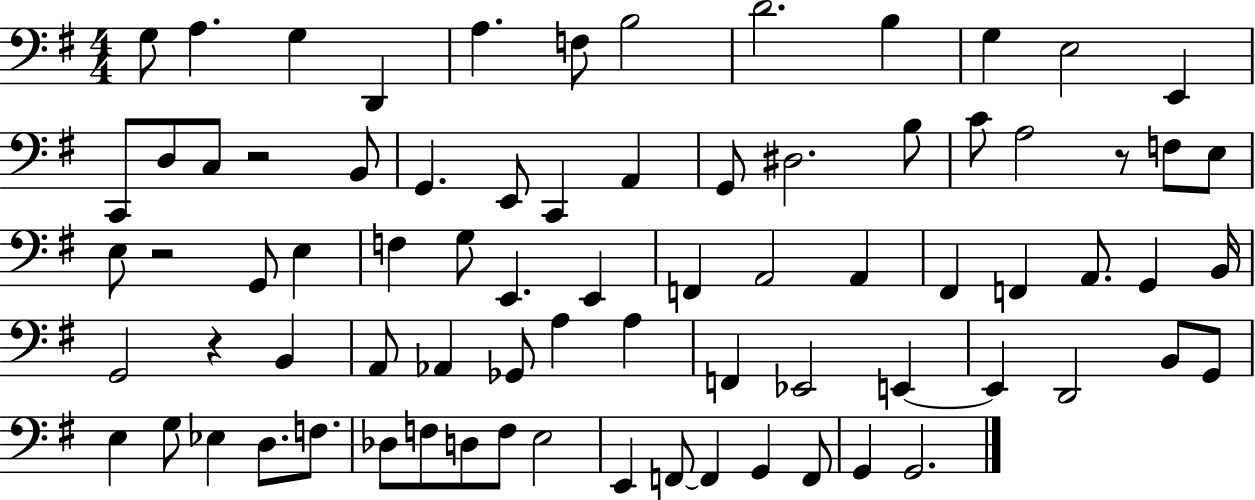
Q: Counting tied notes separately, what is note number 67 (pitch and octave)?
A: E2